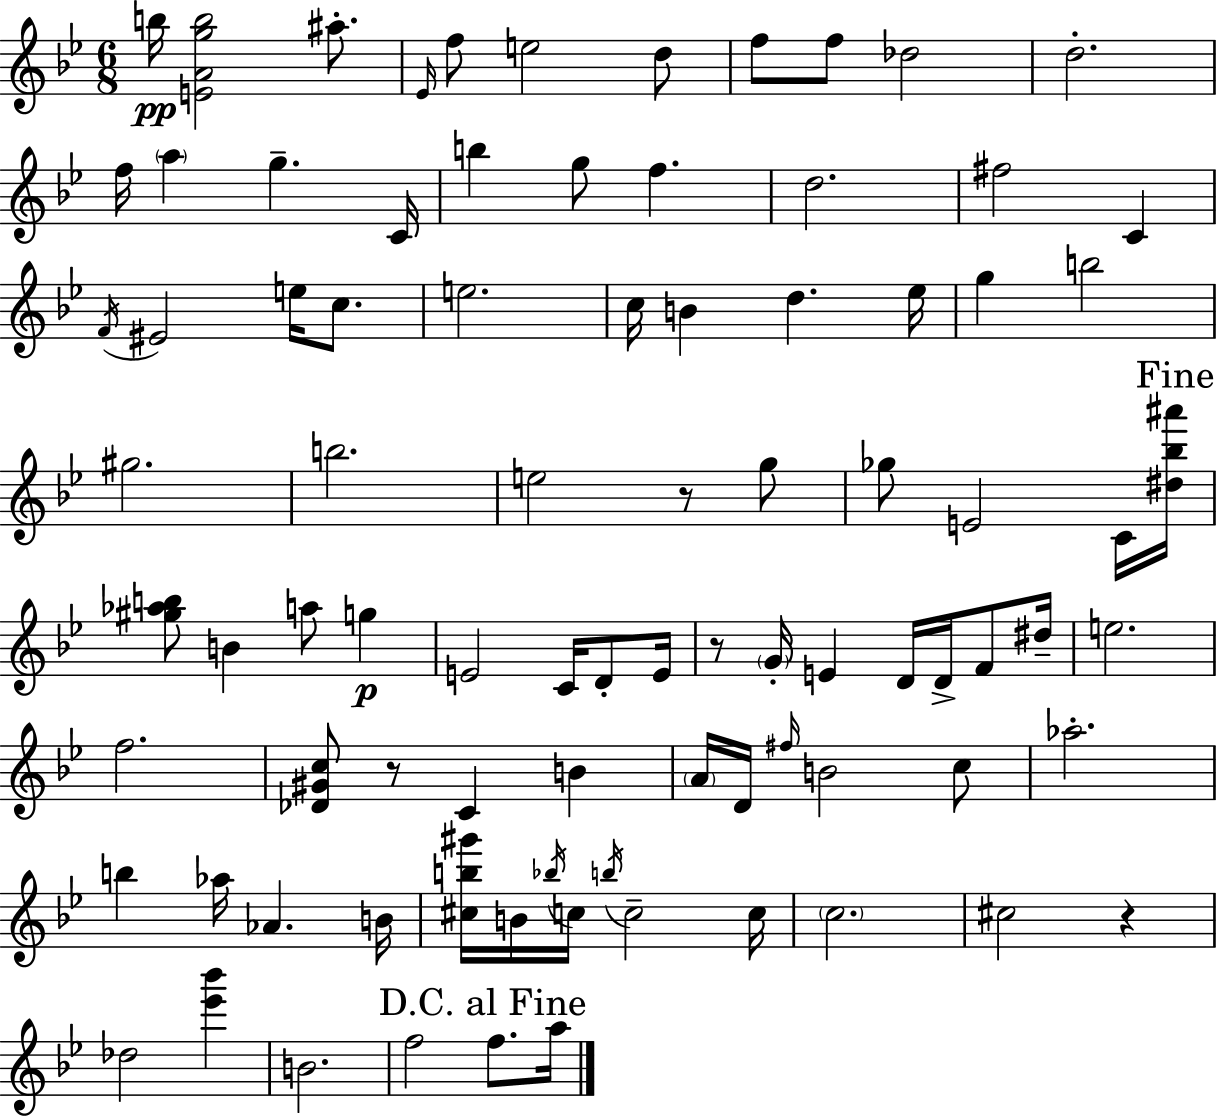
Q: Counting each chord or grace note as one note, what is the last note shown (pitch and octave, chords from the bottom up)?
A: A5